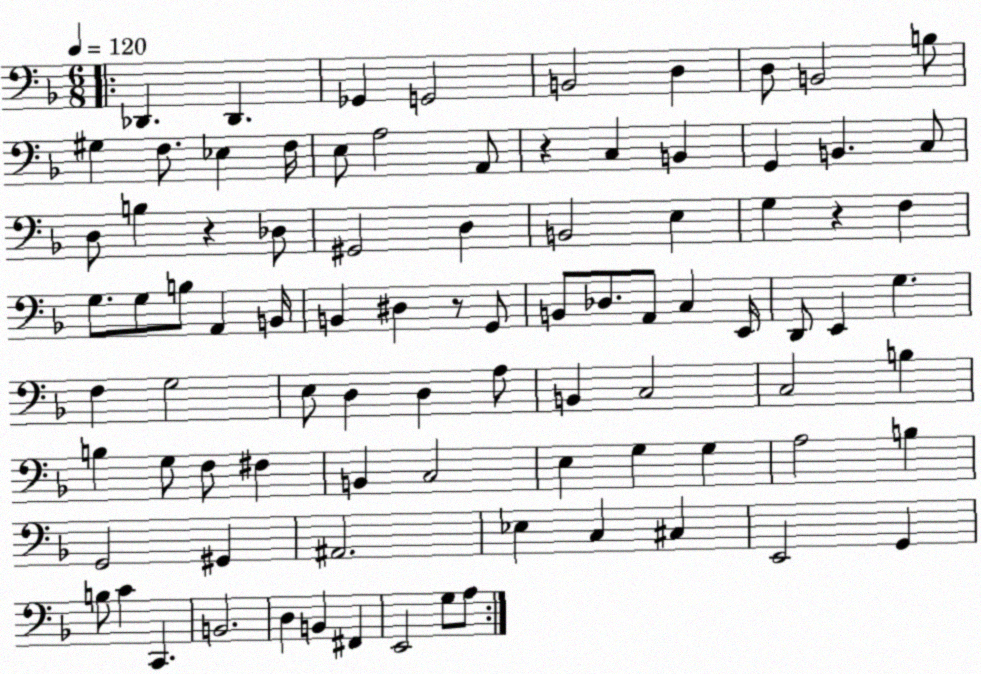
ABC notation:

X:1
T:
M:6/8
L:1/8
Q:1/4=120
K:F clef=bass
|: _D,,3 _D,,3 | _G,,2 =G,,4 | =B,,4 D,2 | D, =B,,4 =B, |
^G,2 F,3/2 _E,2 F,/2 | E, A,4 A,, | z2 C,2 =B,,2 | G,,2 =B,,3 C, |
D, =B,2 z2 _D, | ^G,,4 D,2 | =B,,4 E,2 | G,2 z2 F,2 |
G,3/2 G, =B, A,,2 =B,,/2 | =B,,2 ^D,2 z G,, | =B,, _D,3/2 A,, C,2 E,,/2 | D,, E,,2 G,3 |
F,2 G,4 | E, D,2 D,2 A, | =B,,2 C,4 | C,4 =B,2 |
=B,2 G, F, ^F,2 | =B,,2 C,4 | E,2 G,2 G,2 | A,4 =B,2 |
G,,4 ^G,,2 | ^A,,6 | _E,2 C,2 ^C,2 | E,,4 G,,2 |
=B, C2 C,,3 | =B,,6 | D,2 =B,,2 ^F,,2 | E,,4 G, A, :|